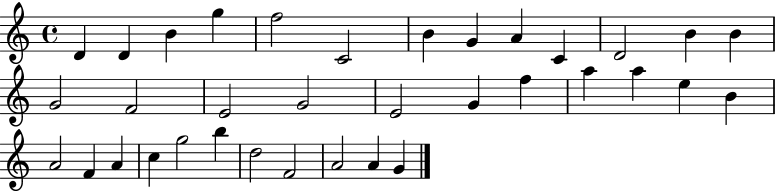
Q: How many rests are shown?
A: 0